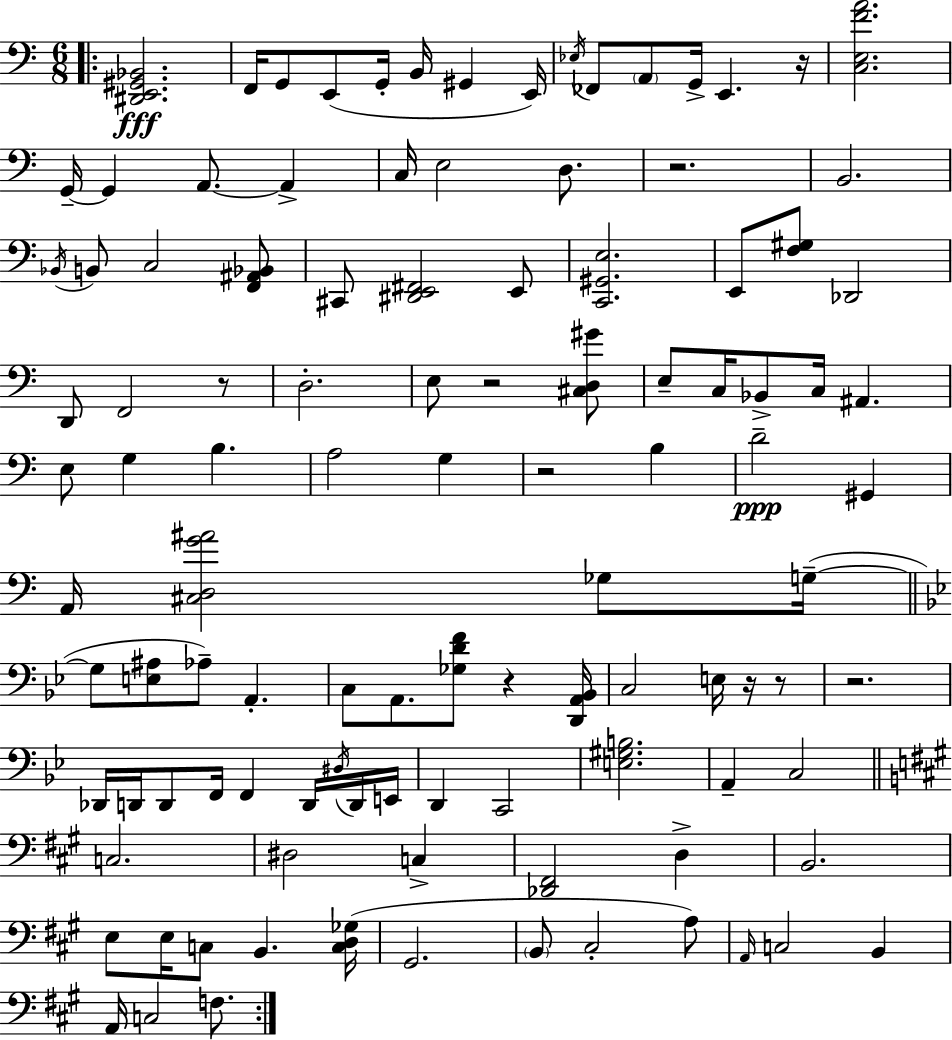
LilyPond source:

{
  \clef bass
  \numericTimeSignature
  \time 6/8
  \key c \major
  \repeat volta 2 { \bar ".|:" <dis, e, gis, bes,>2.\fff | f,16 g,8 e,8( g,16-. b,16 gis,4 e,16) | \acciaccatura { ees16 } fes,8 \parenthesize a,8 g,16-> e,4. r16 | <c e f' a'>2. | \break g,16--~ g,4 a,8.~ a,4-> | c16 e2 d8. | r2. | b,2. | \break \acciaccatura { bes,16 } b,8 c2 <f, ais, bes,>8 | cis,8 <dis, e, fis,>2 e,8 | <c, gis, e>2. | e,8 <f gis>8 des,2 | \break d,8 f,2 r8 | d2.-. | e8 r2 <cis d gis'>8 | e8-- c16 bes,8-> c16 ais,4. | \break e8 g4 b4. | a2 g4 | r2 b4 | d'2--\ppp gis,4 | \break a,16 <cis d g' ais'>2 ges8 g16--~( | \bar "||" \break \key bes \major g8 <e ais>8 aes8--) a,4.-. | c8 a,8. <ges d' f'>8 r4 <d, a, bes,>16 | c2 e16 r16 r8 | r2. | \break des,16 d,16 d,8 f,16 f,4 d,16 \acciaccatura { dis16 } d,16 e,16 | d,4 c,2 | <e gis b>2. | a,4-- c2 | \break \bar "||" \break \key a \major c2. | dis2 c4-> | <des, fis,>2 d4-> | b,2. | \break e8 e16 c8 b,4. <c d ges>16( | gis,2. | \parenthesize b,8 cis2-. a8) | \grace { a,16 } c2 b,4 | \break a,16 c2 f8. | }
}